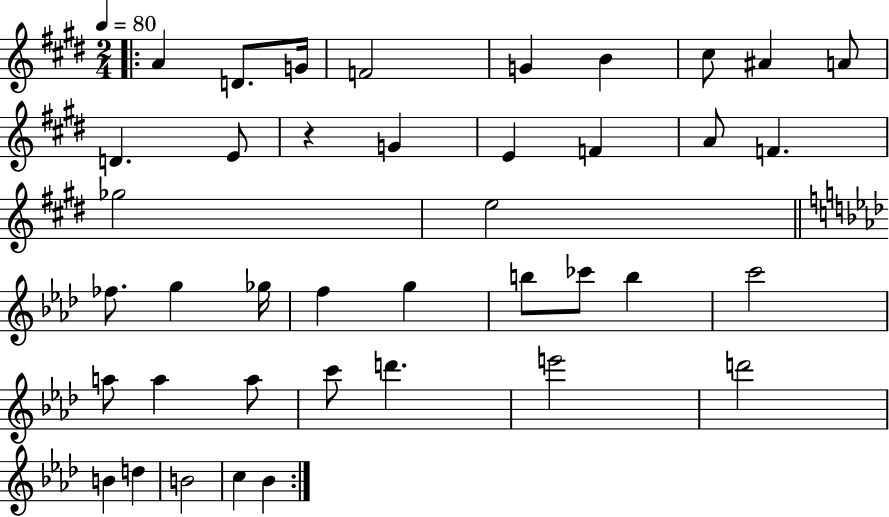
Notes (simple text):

A4/q D4/e. G4/s F4/h G4/q B4/q C#5/e A#4/q A4/e D4/q. E4/e R/q G4/q E4/q F4/q A4/e F4/q. Gb5/h E5/h Fb5/e. G5/q Gb5/s F5/q G5/q B5/e Cb6/e B5/q C6/h A5/e A5/q A5/e C6/e D6/q. E6/h D6/h B4/q D5/q B4/h C5/q Bb4/q